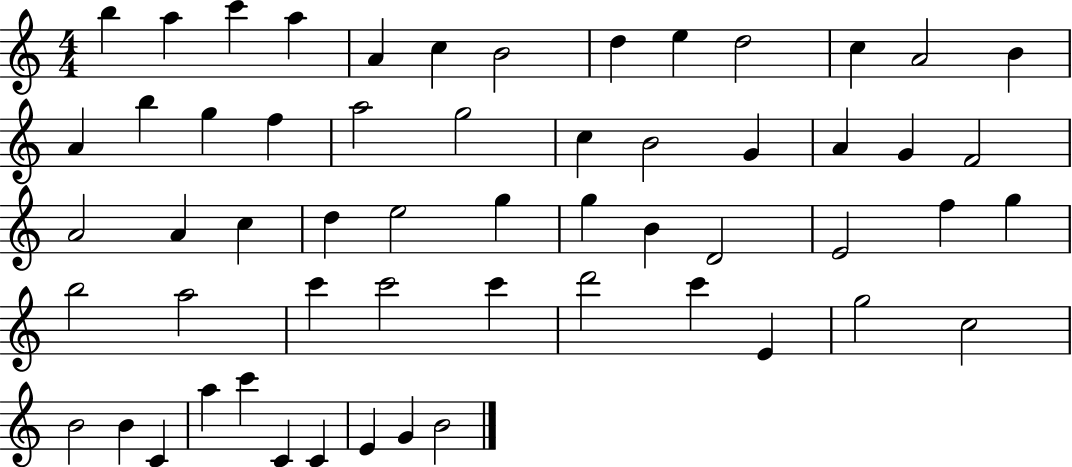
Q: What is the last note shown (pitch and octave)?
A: B4